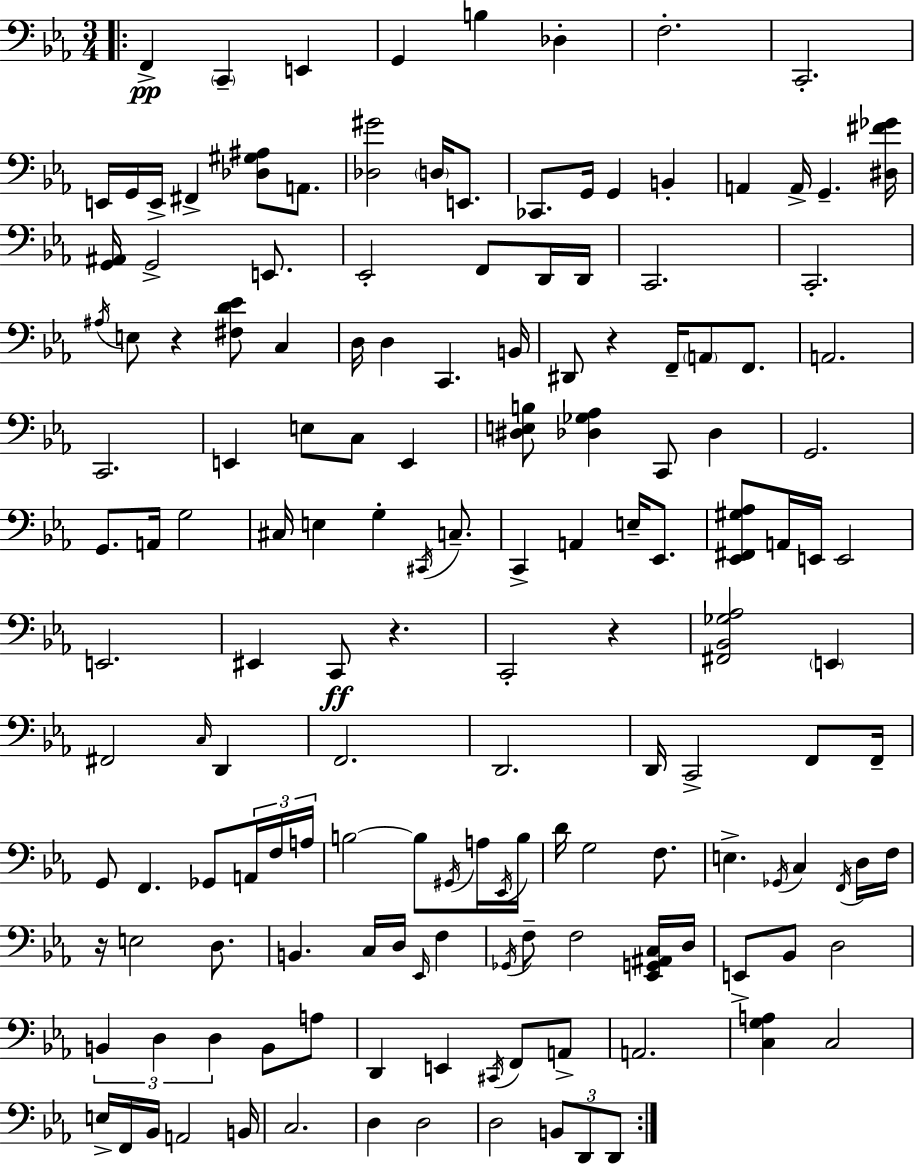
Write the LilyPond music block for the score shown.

{
  \clef bass
  \numericTimeSignature
  \time 3/4
  \key c \minor
  \repeat volta 2 { \bar ".|:" f,4->\pp \parenthesize c,4-- e,4 | g,4 b4 des4-. | f2.-. | c,2.-. | \break e,16 g,16 e,16-> fis,4-> <des gis ais>8 a,8. | <des gis'>2 \parenthesize d16 e,8. | ces,8. g,16 g,4 b,4-. | a,4 a,16-> g,4.-- <dis fis' ges'>16 | \break <g, ais,>16 g,2-> e,8. | ees,2-. f,8 d,16 d,16 | c,2. | c,2.-. | \break \acciaccatura { ais16 } e8 r4 <fis d' ees'>8 c4 | d16 d4 c,4. b,16 | dis,8 r4 f,16-- \parenthesize a,8 f,8. | a,2. | \break c,2. | e,4 e8 c8 e,4 | <dis e b>8 <des ges aes>4 c,8 des4 | g,2. | \break g,8. a,16 g2 | cis16 e4 g4-. \acciaccatura { cis,16 } c8.-- | c,4-> a,4 e16-- ees,8. | <ees, fis, gis aes>8 a,16 e,16 e,2 | \break e,2. | eis,4 c,8\ff r4. | c,2-. r4 | <fis, bes, ges aes>2 \parenthesize e,4 | \break fis,2 \grace { c16 } d,4 | f,2. | d,2. | d,16 c,2-> f,8 f,16-- | \break g,8 f,4. ges,8 \tuplet 3/2 { a,16 f16 a16 } | b2~ b8 \acciaccatura { gis,16 } a16 \acciaccatura { ees,16 } b16 | d'16 g2 f8. | e4.-> \acciaccatura { ges,16 } c4 \acciaccatura { f,16 } d16 f16 | \break r16 e2 d8. | b,4. c16 d16 \grace { ees,16 } f4 | \acciaccatura { ges,16 } f8-- f2 <ees, g, ais, c>16 d16 | e,8-> bes,8 d2 | \break \tuplet 3/2 { b,4 d4 d4 } b,8 a8 | d,4 e,4 \acciaccatura { cis,16 } f,8 a,8-> | a,2. | <c g a>4 c2 | \break e16-> f,16 bes,16 a,2 b,16 | c2. | d4 d2 | d2 \tuplet 3/2 { b,8 d,8 d,8 } | \break }
}